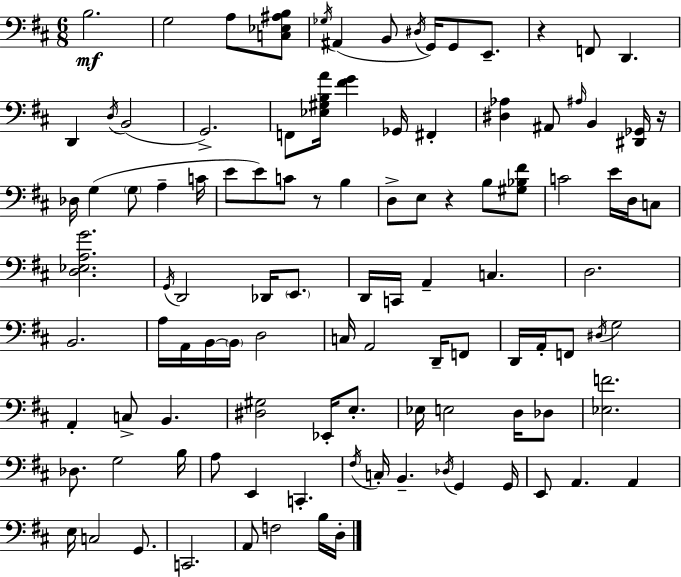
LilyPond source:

{
  \clef bass
  \numericTimeSignature
  \time 6/8
  \key d \major
  b2.\mf | g2 a8 <c ees ais b>8 | \acciaccatura { ges16 }( ais,4 b,8 \acciaccatura { dis16 }) g,16 g,8 e,8.-- | r4 f,8 d,4. | \break d,4 \acciaccatura { d16 }( b,2 | g,2.->) | f,8 <ees gis b a'>16 <fis' g'>4 ges,16 fis,4-. | <dis aes>4 ais,8 \grace { ais16 } b,4 <dis, ges,>16 r16 | \break des16 g4( \parenthesize g8 a4-- c'16 | e'8 e'8) c'8 r8 b4 | d8-> e8 r4 b8 <gis bes fis'>8 | c'2 e'16 d16 c8 | \break <d ees a g'>2. | \acciaccatura { g,16 } d,2 des,16 \parenthesize e,8. | d,16 c,16 a,4-- c4. | d2. | \break b,2. | a16 a,16 b,16~ \parenthesize b,16 d2 | c16 a,2 d,16-- f,8 | d,16 a,16-. f,8 \acciaccatura { dis16 } g2 | \break a,4-. c8-> b,4. | <dis gis>2 ees,16-. e8.-. | ees16 e2 d16 des8 | <ees f'>2. | \break des8. g2 b16 | a8 e,4 c,4.-. | \acciaccatura { fis16 } c16-. b,4.-- \acciaccatura { des16 } g,4 g,16 | e,8 a,4. a,4 | \break e16 c2 g,8. | c,2. | a,8 f2 b16 d16-. | \bar "|."
}